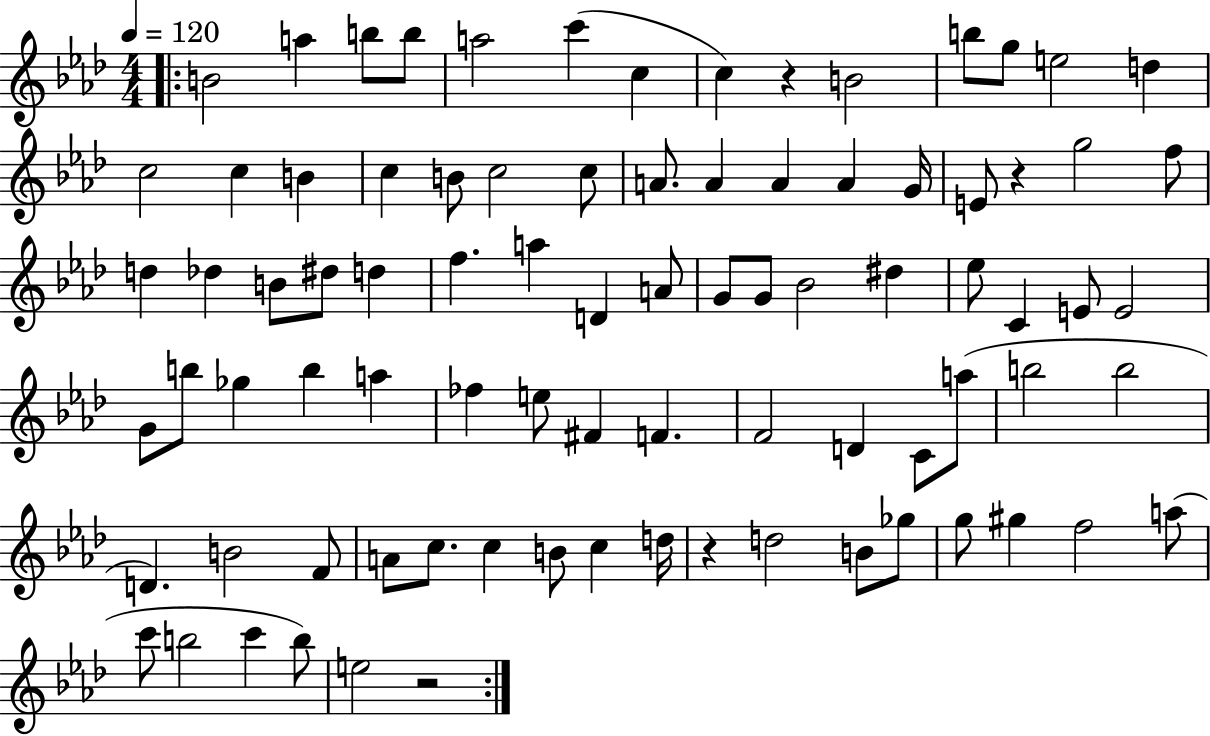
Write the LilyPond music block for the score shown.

{
  \clef treble
  \numericTimeSignature
  \time 4/4
  \key aes \major
  \tempo 4 = 120
  \repeat volta 2 { \bar ".|:" b'2 a''4 b''8 b''8 | a''2 c'''4( c''4 | c''4) r4 b'2 | b''8 g''8 e''2 d''4 | \break c''2 c''4 b'4 | c''4 b'8 c''2 c''8 | a'8. a'4 a'4 a'4 g'16 | e'8 r4 g''2 f''8 | \break d''4 des''4 b'8 dis''8 d''4 | f''4. a''4 d'4 a'8 | g'8 g'8 bes'2 dis''4 | ees''8 c'4 e'8 e'2 | \break g'8 b''8 ges''4 b''4 a''4 | fes''4 e''8 fis'4 f'4. | f'2 d'4 c'8 a''8( | b''2 b''2 | \break d'4.) b'2 f'8 | a'8 c''8. c''4 b'8 c''4 d''16 | r4 d''2 b'8 ges''8 | g''8 gis''4 f''2 a''8( | \break c'''8 b''2 c'''4 b''8) | e''2 r2 | }
}